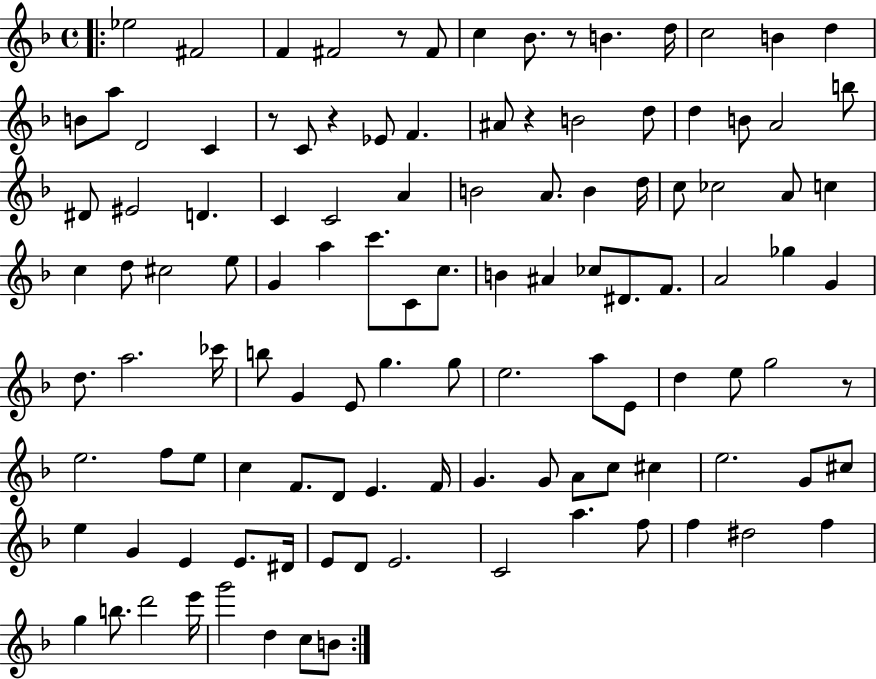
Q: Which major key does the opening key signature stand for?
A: F major